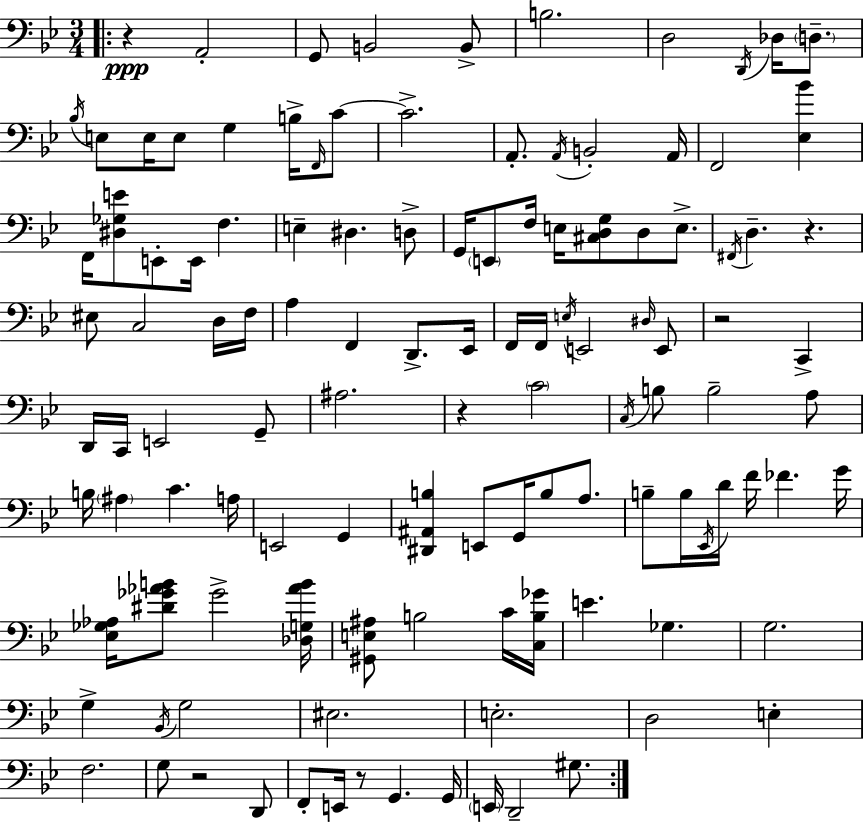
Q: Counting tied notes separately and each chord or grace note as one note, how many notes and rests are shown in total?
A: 118